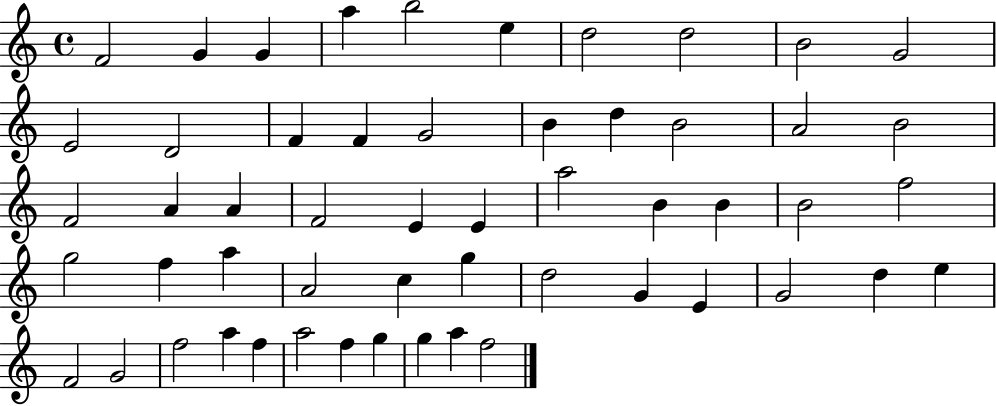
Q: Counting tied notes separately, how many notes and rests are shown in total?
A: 54